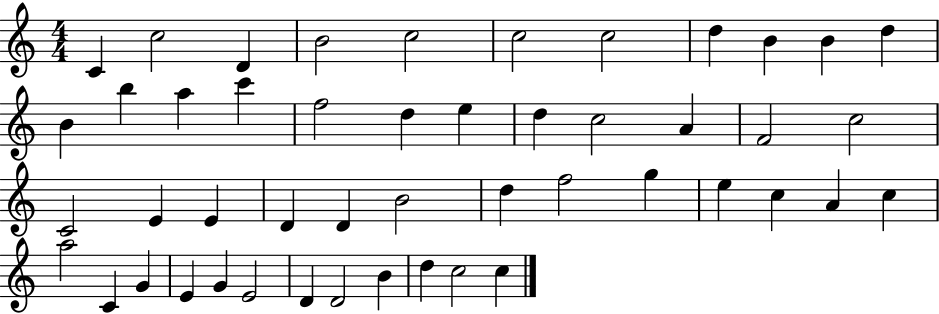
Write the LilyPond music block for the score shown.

{
  \clef treble
  \numericTimeSignature
  \time 4/4
  \key c \major
  c'4 c''2 d'4 | b'2 c''2 | c''2 c''2 | d''4 b'4 b'4 d''4 | \break b'4 b''4 a''4 c'''4 | f''2 d''4 e''4 | d''4 c''2 a'4 | f'2 c''2 | \break c'2 e'4 e'4 | d'4 d'4 b'2 | d''4 f''2 g''4 | e''4 c''4 a'4 c''4 | \break a''2 c'4 g'4 | e'4 g'4 e'2 | d'4 d'2 b'4 | d''4 c''2 c''4 | \break \bar "|."
}